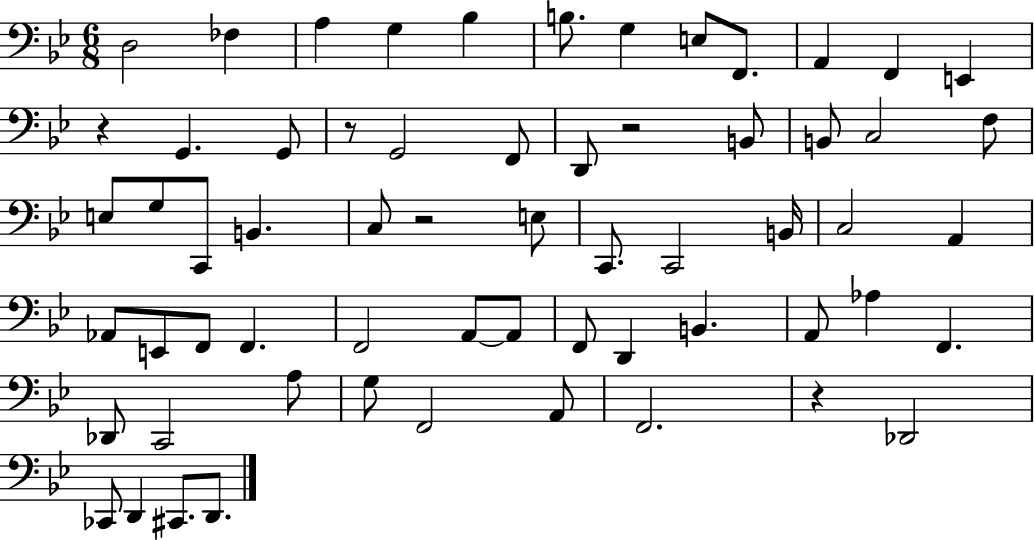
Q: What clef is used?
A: bass